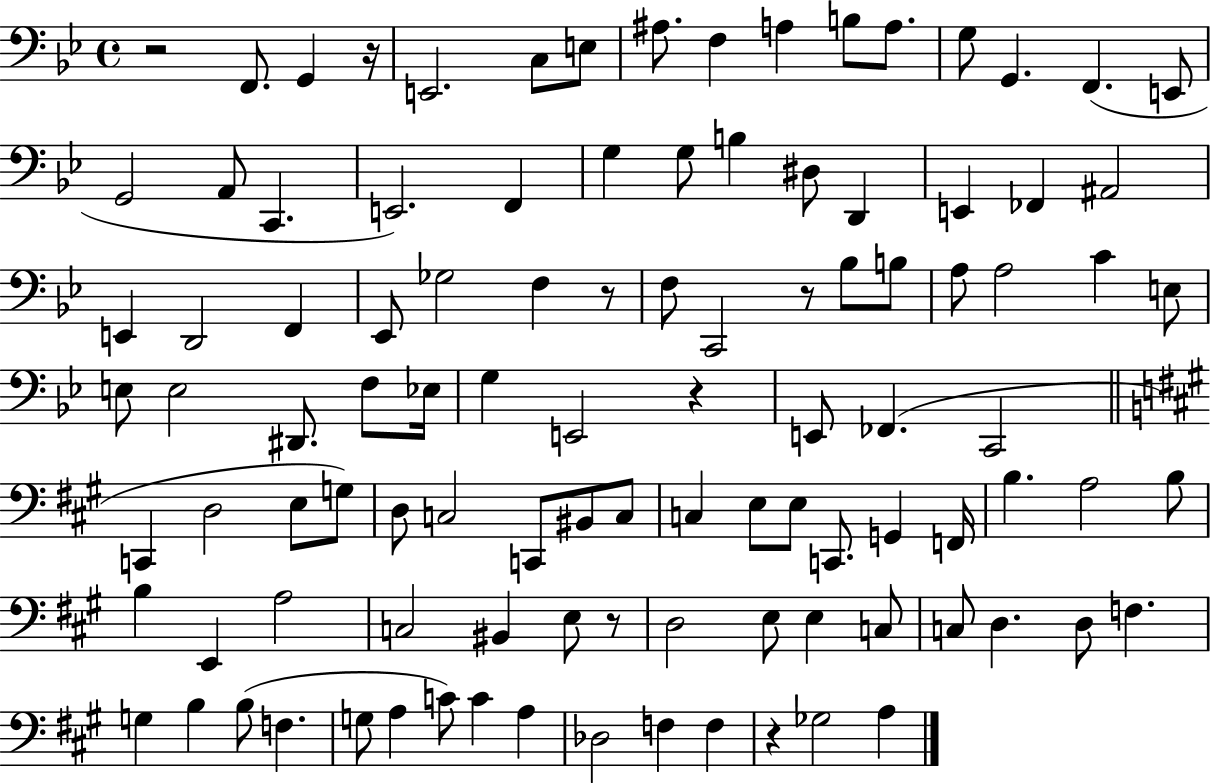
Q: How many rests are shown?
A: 7